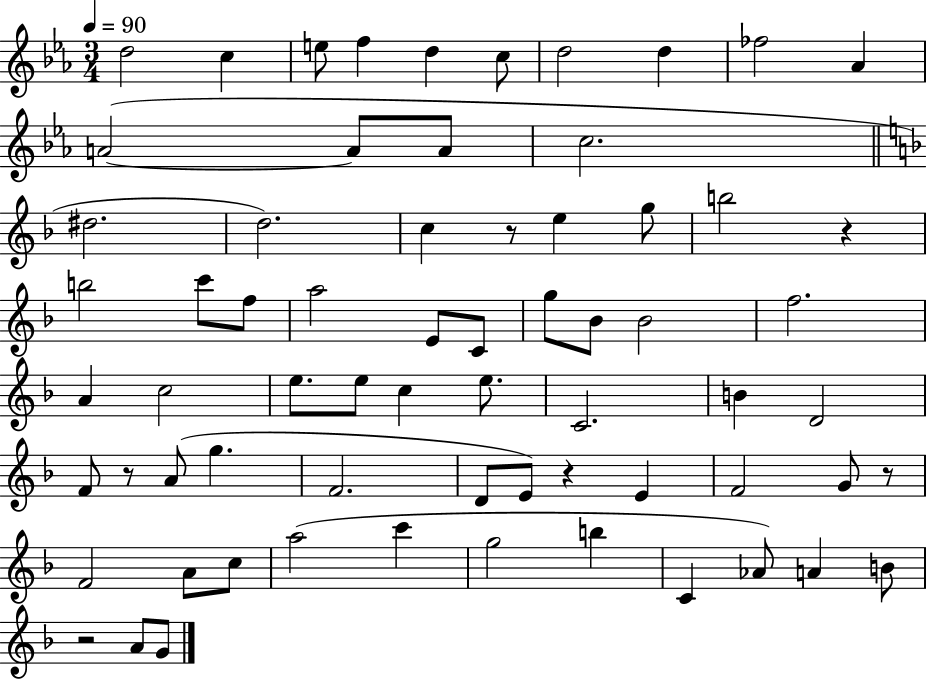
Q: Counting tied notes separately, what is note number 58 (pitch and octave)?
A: A4